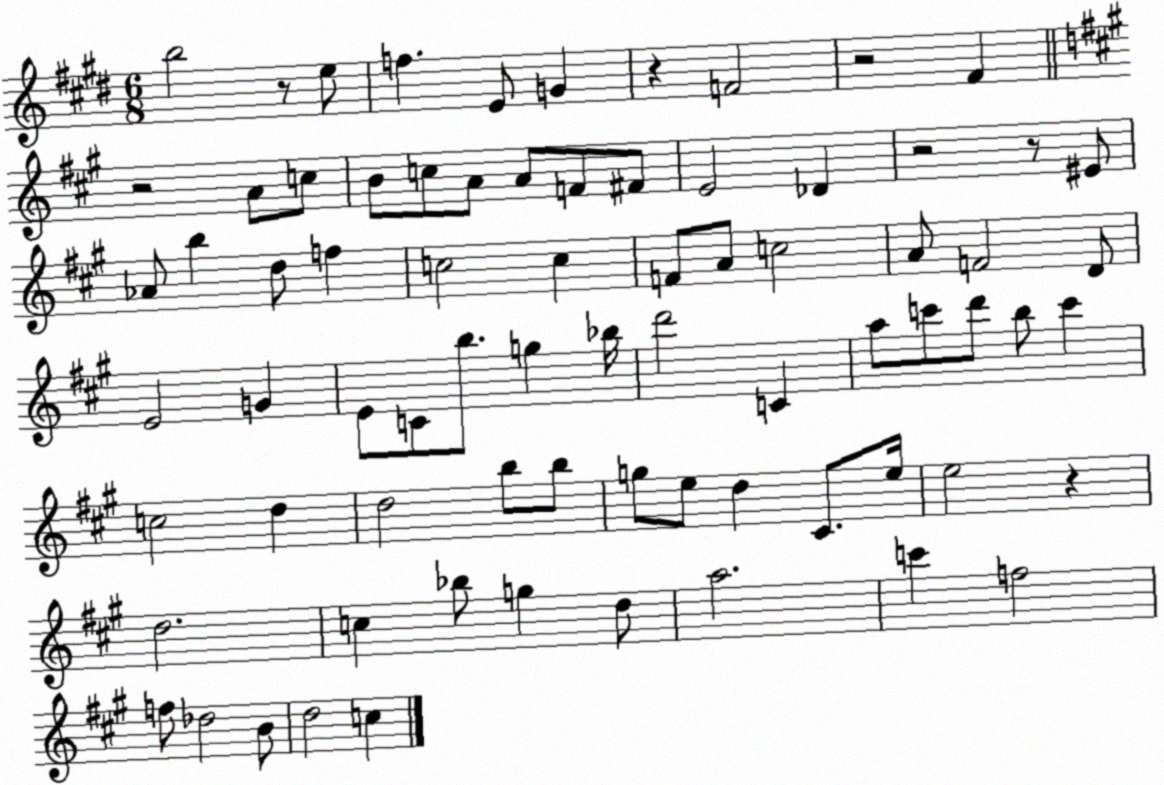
X:1
T:
M:6/8
L:1/8
K:E
b4 z e | =f3 E =G2 | z2 =F4 | z4 F2 ||
K:A
z4 A =c | B =c A A =F ^F | E4 _D2 | z4 z ^E |
_A b2 d =f2 | =c4 =c2 | =F A =c4 | A =F4 D |
E4 =G2 | E =C b3/2 =g2 _b/2 | d'4 =C2 | a =c' d' b =c'2 |
=c4 d2 | d4 b b | =g e d2 C3/2 e/2 | e4 z2 |
d6 | =c2 _b =g2 d | a6 | =c'2 =f4 |
=f _d4 B | d4 =c2 |]